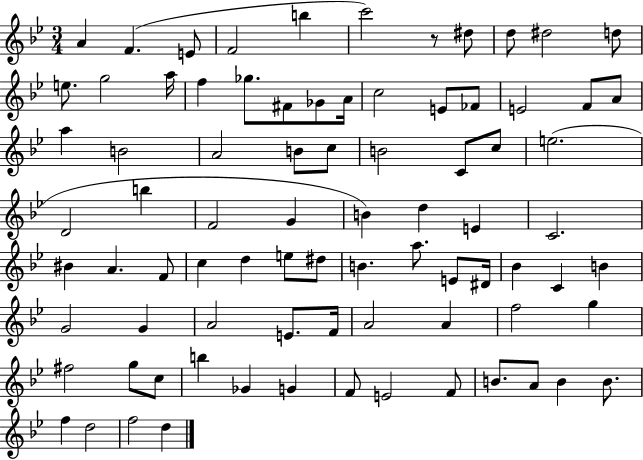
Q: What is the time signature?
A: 3/4